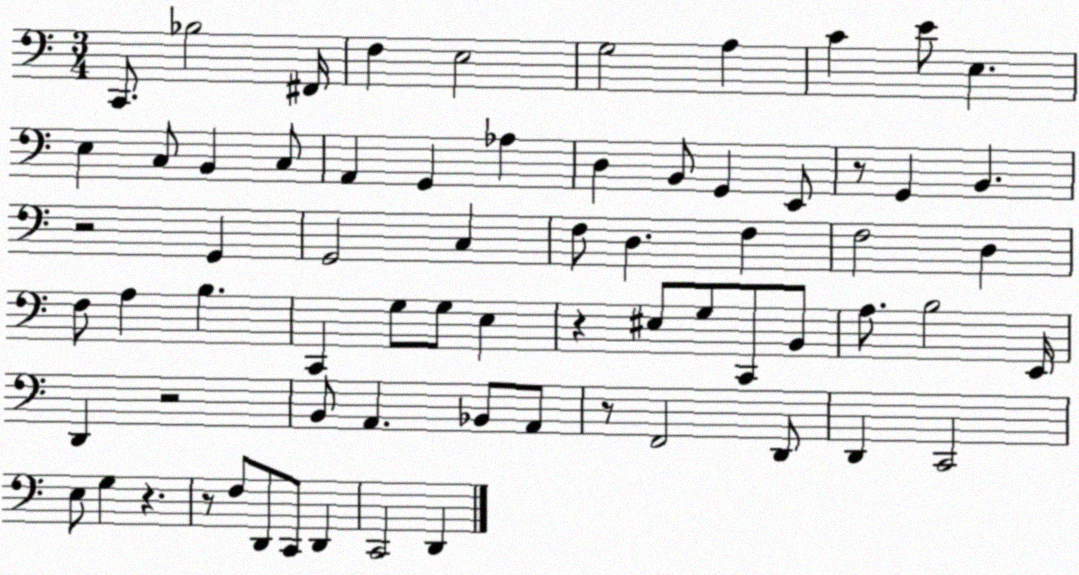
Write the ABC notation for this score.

X:1
T:
M:3/4
L:1/8
K:C clef=bass
C,,3/2 _B,4 ^F,,/2 | F,2 E,4 | G,4 A,2 | C2 E E,3 |
E,2 C, B,,2 C, | A,,2 G,,2 _A,2 | D,2 B,, G,,2 E,, | z G,,2 B,,3 |
z4 G,,2 | G,,4 C,2 | F, D,3 F,2 | F,4 D,2 |
F, A,2 B,3 | C,,2 G, G, E,2 | z2 ^E, G, C,, B,, | A,3/2 B,4 E,,/2 |
D,,2 z4 | B,, A,,3 _B,, A,, | z F,,4 D,, | D,,2 C,,4 |
E, G,2 z3 | z F, D,, C,, D,,2 | C,,4 D,,2 |]